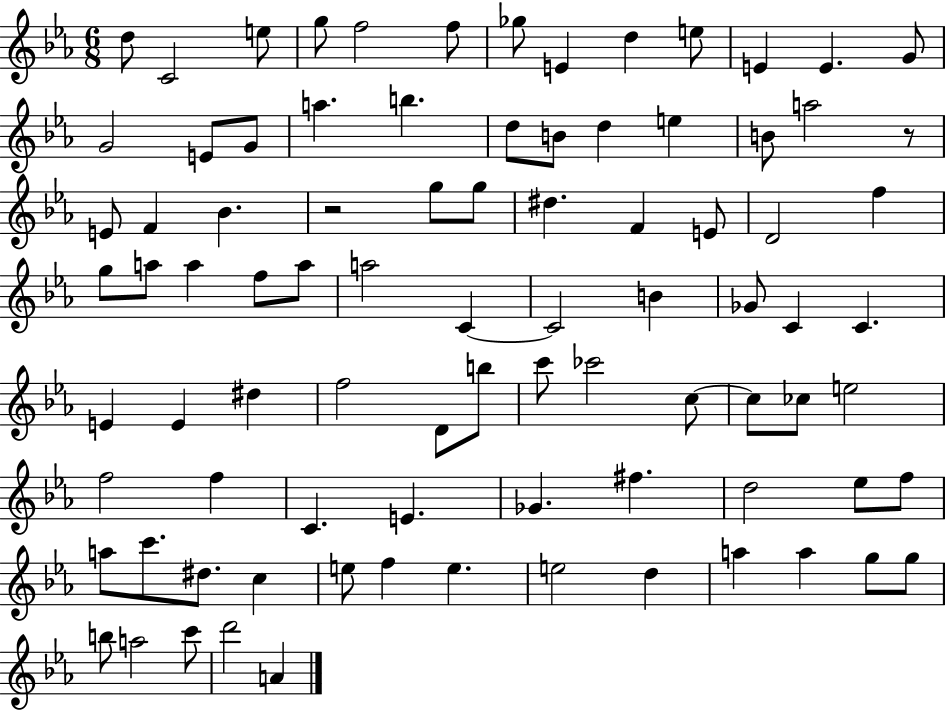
{
  \clef treble
  \numericTimeSignature
  \time 6/8
  \key ees \major
  d''8 c'2 e''8 | g''8 f''2 f''8 | ges''8 e'4 d''4 e''8 | e'4 e'4. g'8 | \break g'2 e'8 g'8 | a''4. b''4. | d''8 b'8 d''4 e''4 | b'8 a''2 r8 | \break e'8 f'4 bes'4. | r2 g''8 g''8 | dis''4. f'4 e'8 | d'2 f''4 | \break g''8 a''8 a''4 f''8 a''8 | a''2 c'4~ | c'2 b'4 | ges'8 c'4 c'4. | \break e'4 e'4 dis''4 | f''2 d'8 b''8 | c'''8 ces'''2 c''8~ | c''8 ces''8 e''2 | \break f''2 f''4 | c'4. e'4. | ges'4. fis''4. | d''2 ees''8 f''8 | \break a''8 c'''8. dis''8. c''4 | e''8 f''4 e''4. | e''2 d''4 | a''4 a''4 g''8 g''8 | \break b''8 a''2 c'''8 | d'''2 a'4 | \bar "|."
}